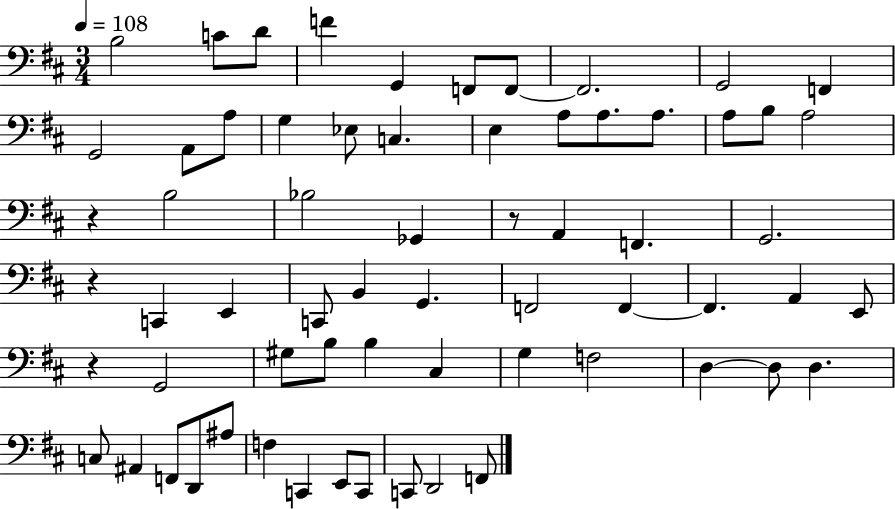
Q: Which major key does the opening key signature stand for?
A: D major